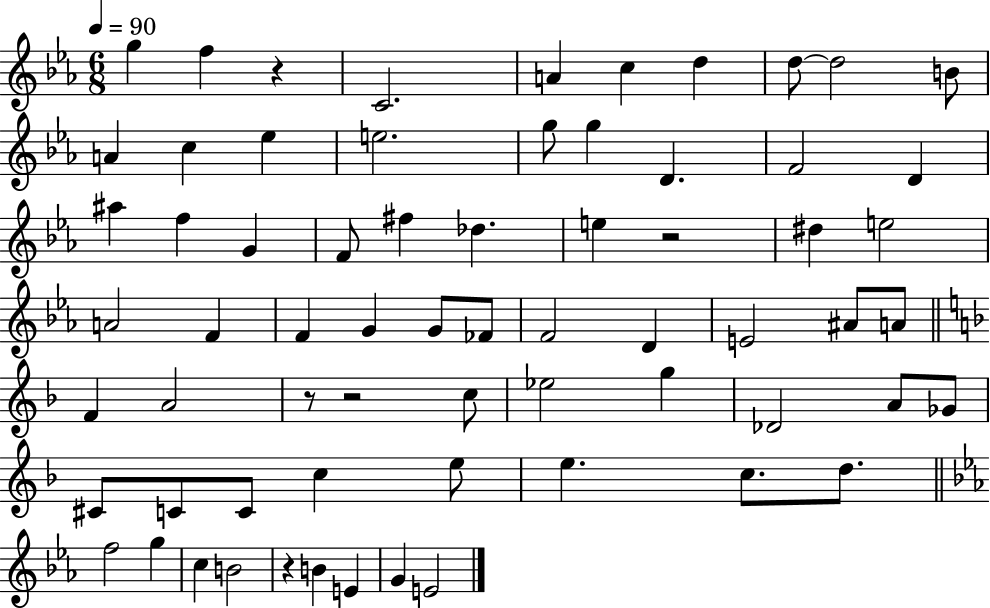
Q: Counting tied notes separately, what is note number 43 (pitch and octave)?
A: G5